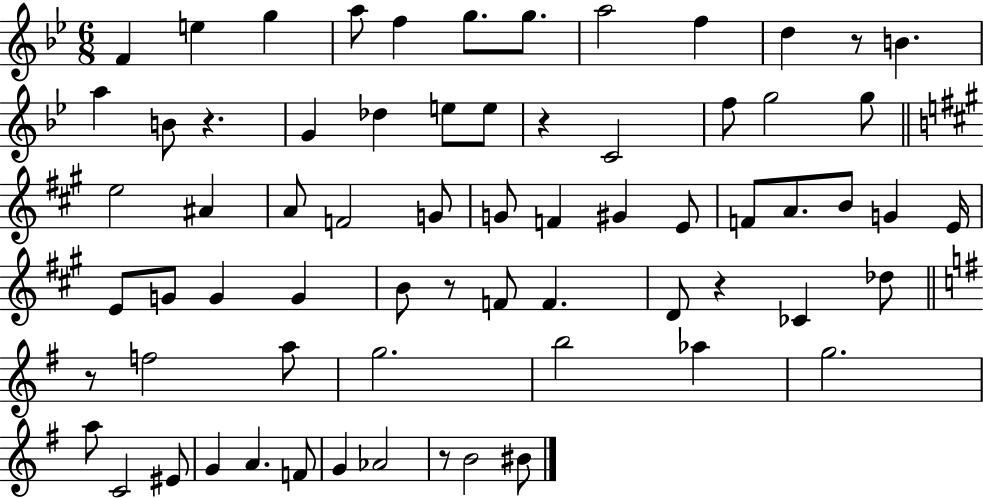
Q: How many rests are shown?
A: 7